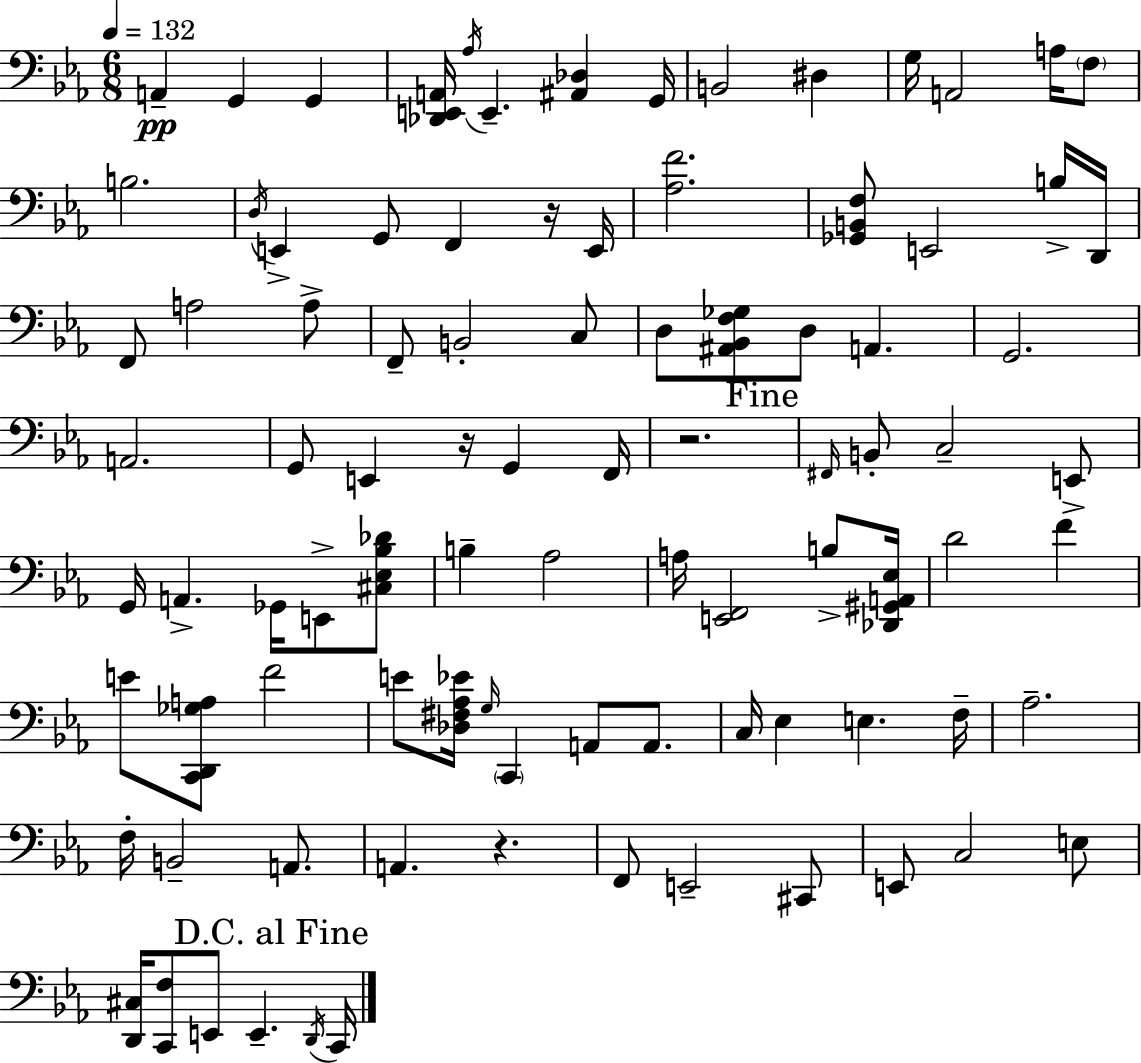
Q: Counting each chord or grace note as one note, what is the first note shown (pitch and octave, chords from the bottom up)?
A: A2